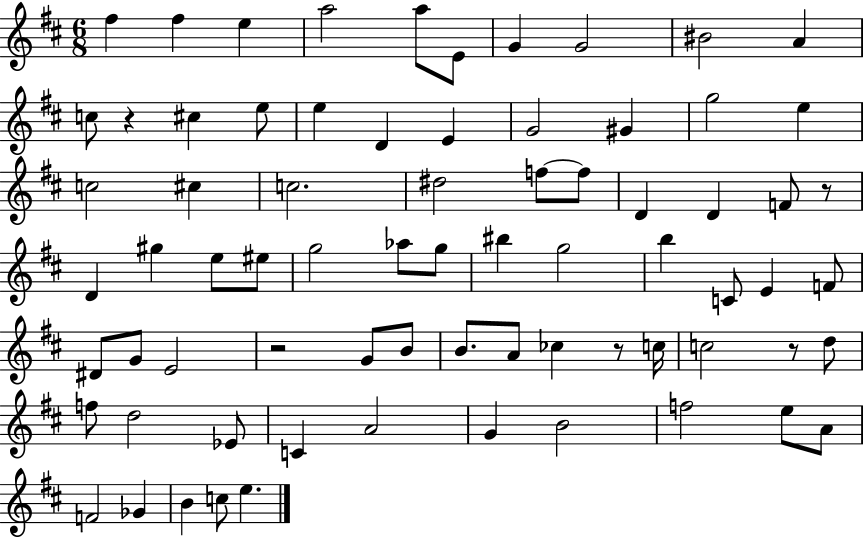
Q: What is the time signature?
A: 6/8